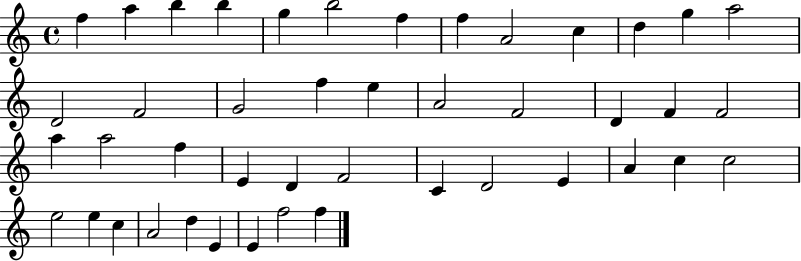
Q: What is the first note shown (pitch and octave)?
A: F5